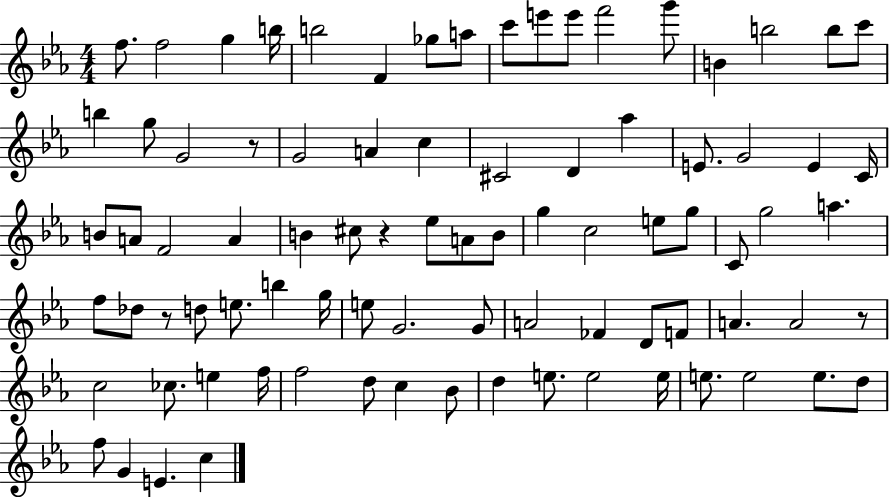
{
  \clef treble
  \numericTimeSignature
  \time 4/4
  \key ees \major
  f''8. f''2 g''4 b''16 | b''2 f'4 ges''8 a''8 | c'''8 e'''8 e'''8 f'''2 g'''8 | b'4 b''2 b''8 c'''8 | \break b''4 g''8 g'2 r8 | g'2 a'4 c''4 | cis'2 d'4 aes''4 | e'8. g'2 e'4 c'16 | \break b'8 a'8 f'2 a'4 | b'4 cis''8 r4 ees''8 a'8 b'8 | g''4 c''2 e''8 g''8 | c'8 g''2 a''4. | \break f''8 des''8 r8 d''8 e''8. b''4 g''16 | e''8 g'2. g'8 | a'2 fes'4 d'8 f'8 | a'4. a'2 r8 | \break c''2 ces''8. e''4 f''16 | f''2 d''8 c''4 bes'8 | d''4 e''8. e''2 e''16 | e''8. e''2 e''8. d''8 | \break f''8 g'4 e'4. c''4 | \bar "|."
}